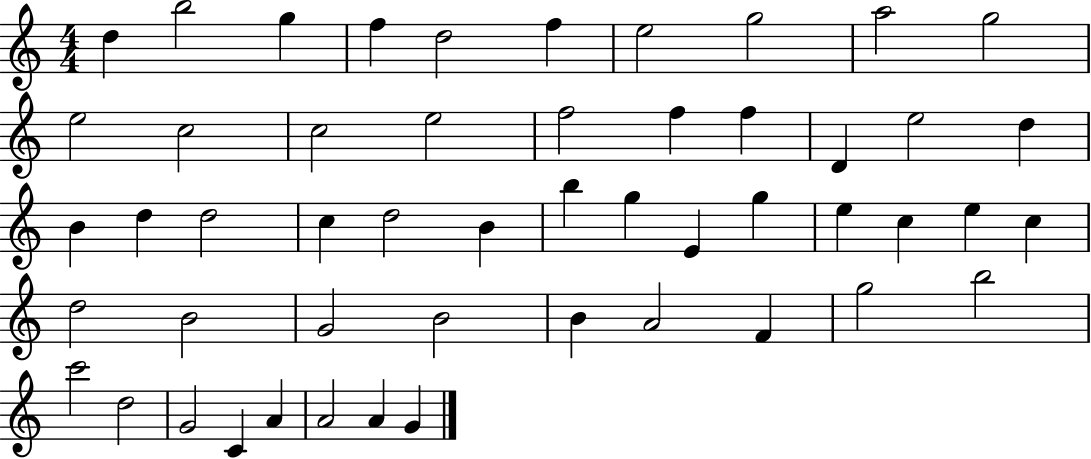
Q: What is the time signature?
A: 4/4